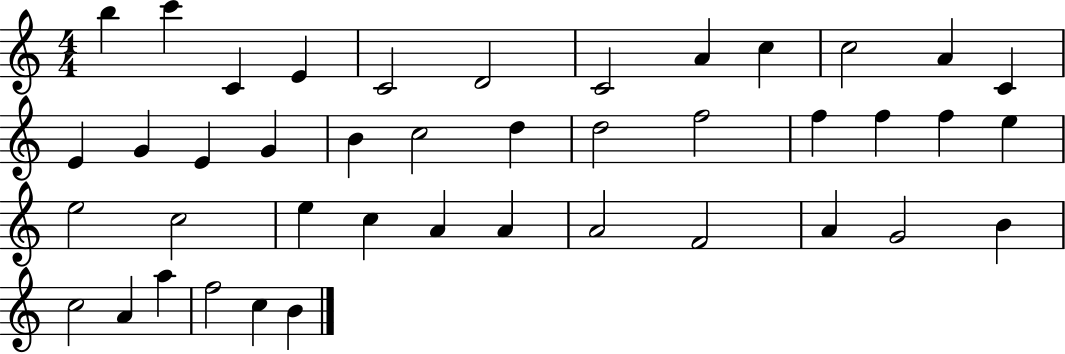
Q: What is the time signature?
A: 4/4